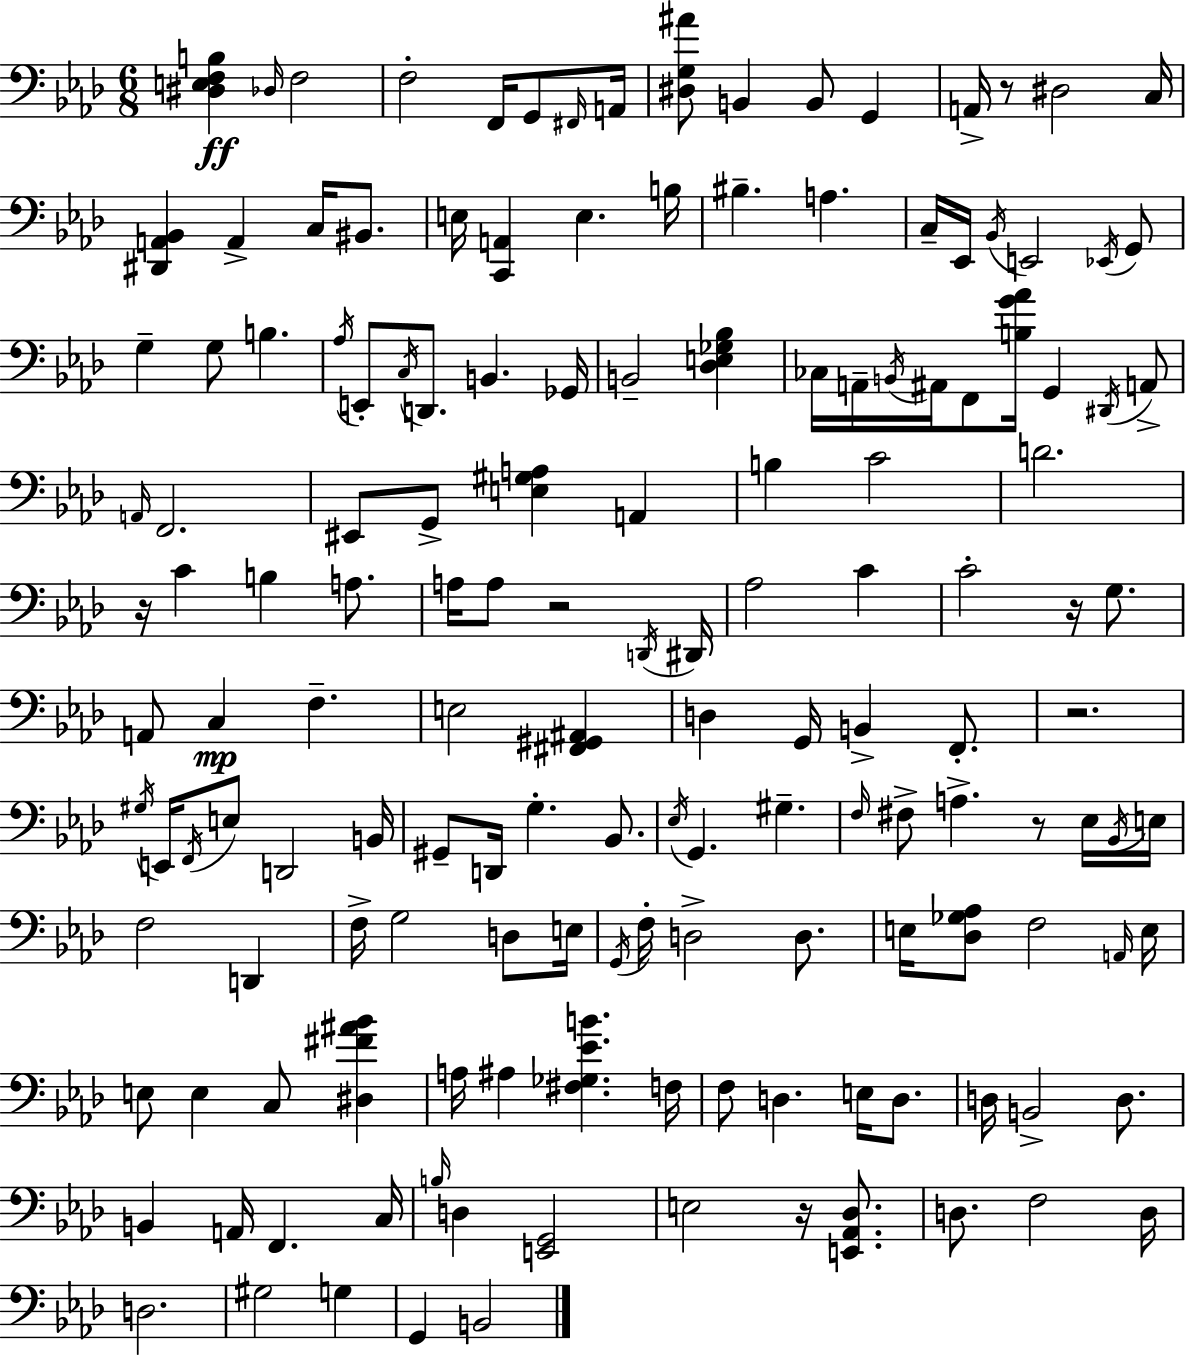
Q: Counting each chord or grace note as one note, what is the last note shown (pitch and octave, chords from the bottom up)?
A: B2